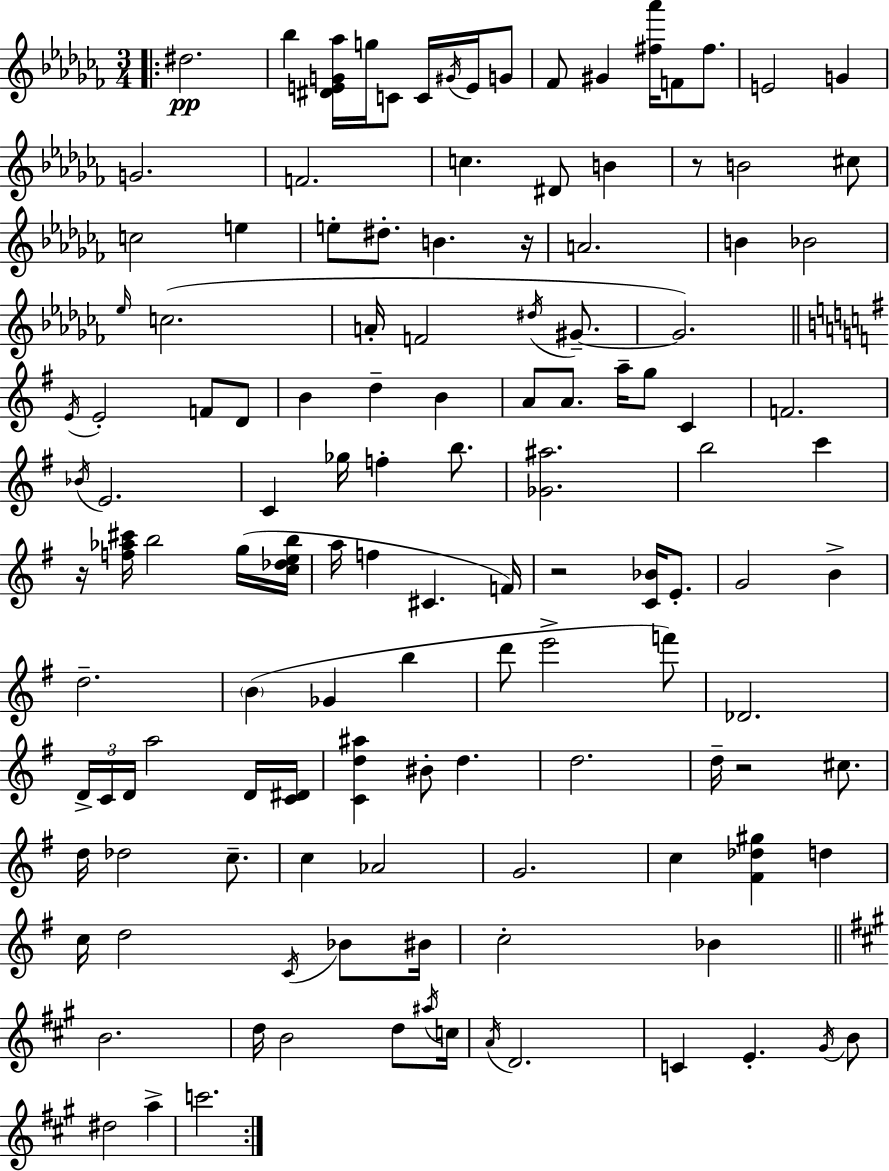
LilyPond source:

{
  \clef treble
  \numericTimeSignature
  \time 3/4
  \key aes \minor
  \repeat volta 2 { \bar ".|:" dis''2.\pp | bes''4 <dis' e' g' aes''>16 g''16 c'8 c'16 \acciaccatura { gis'16 } e'16 g'8 | fes'8 gis'4 <fis'' aes'''>16 f'8 fis''8. | e'2 g'4 | \break g'2. | f'2. | c''4. dis'8 b'4 | r8 b'2 cis''8 | \break c''2 e''4 | e''8-. dis''8.-. b'4. r16 | a'2. | b'4 bes'2 | \break \grace { ees''16 } c''2.( | a'16-. f'2 \acciaccatura { dis''16 } gis'8.--~ | gis'2.) | \bar "||" \break \key g \major \acciaccatura { e'16 } e'2-. f'8 d'8 | b'4 d''4-- b'4 | a'8 a'8. a''16-- g''8 c'4 | f'2. | \break \acciaccatura { bes'16 } e'2. | c'4 ges''16 f''4-. b''8. | <ges' ais''>2. | b''2 c'''4 | \break r16 <f'' aes'' cis'''>16 b''2 g''16( <c'' des'' e'' b''>16 | a''16 f''4 cis'4. f'16) | r2 <c' bes'>16 e'8.-. | g'2 b'4-> | \break d''2.-- | \parenthesize b'4( ges'4 b''4 | d'''8 e'''2-> f'''8) | des'2. | \break \tuplet 3/2 { d'16-> c'16 d'16 } a''2 d'16 <c' dis'>16 | <c' d'' ais''>4 bis'8-. d''4. | d''2. | d''16-- r2 cis''8. | \break d''16 des''2 c''8.-- | c''4 aes'2 | g'2. | c''4 <fis' des'' gis''>4 d''4 | \break c''16 d''2 \acciaccatura { c'16 } bes'8 bis'16 | c''2-. bes'4 | \bar "||" \break \key a \major b'2. | d''16 b'2 d''8 \acciaccatura { ais''16 } c''16 | \acciaccatura { a'16 } d'2. | c'4 e'4.-. \acciaccatura { gis'16 } b'8 | \break dis''2 a''4-> | c'''2. | }
}